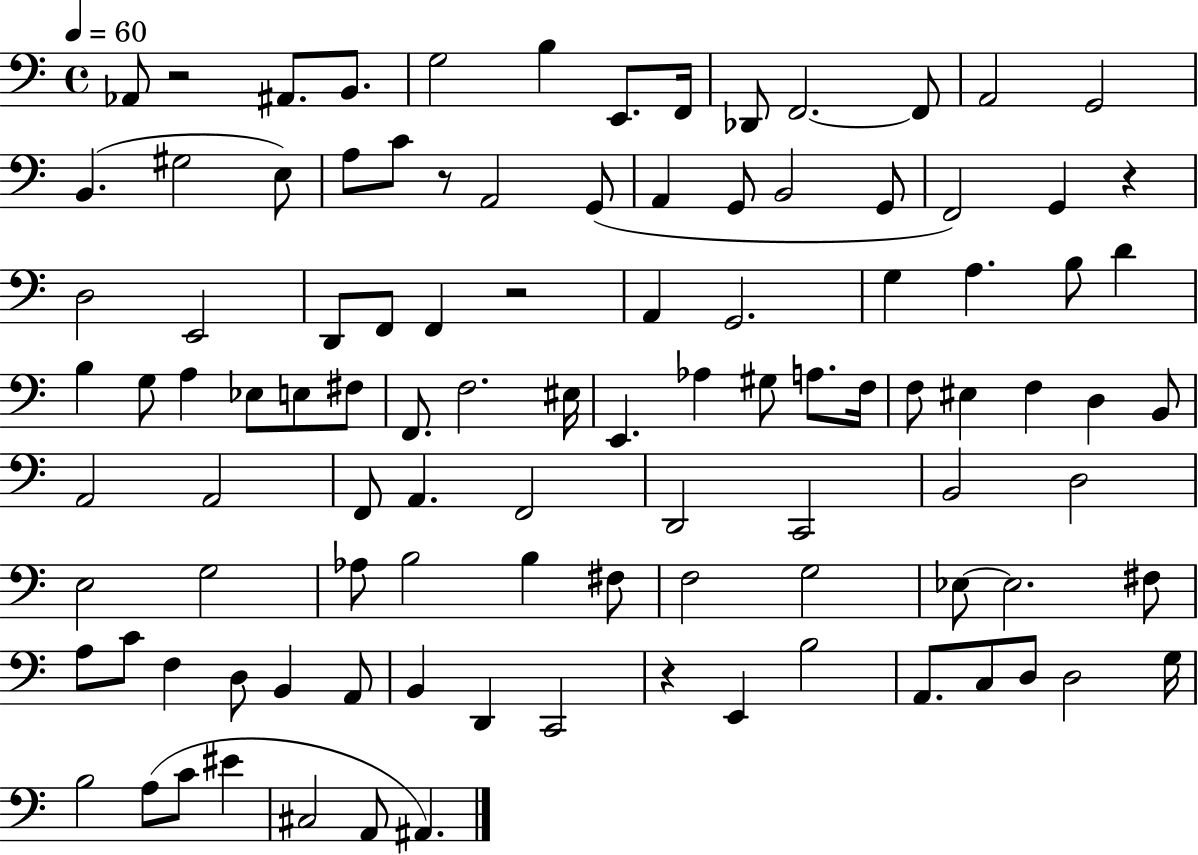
X:1
T:
M:C
L:1/8
Q:1/4=60
K:C clef=bass
_A,, z4 ^A,,3/2 B,,3/2 | G,4 B,2 E,,3/2 F,,/2 | _D,, F,,6- F,, | A,,4 G,,4 |
(B,,3 ^G,4 E,) | A, C z A,,4 (G,, | A,,2 G,, B,,4 G,, | F,,4) G,,2 z2 |
D,4 E,,4 | D,, F,, F,,2 z4 | A,,2 G,,6 | G,2 A,3 B, D2 |
B,2 G, A,2 _E, =E, ^F, | F,,3/2 F,6 ^E,/2 | E,,3 _A,2 ^G, =A,3/2 F,/2 | F, ^E,2 F,2 D,2 B,, |
A,,4 A,,4 | F,, A,,3 F,,4 | D,,4 C,,4 | B,,4 D,4 |
E,4 G,4 | _A, B,4 B,2 ^F, | F,4 G,4 | _E,- _E,6 ^F, |
A, C F,2 D, B,,2 A,, | B,,2 D,,2 C,,4 | z2 E,,2 B,4 | A,,3/2 C, D, D,4 G,/2 |
B,4 (A, C ^E2 | ^C,4 A,, ^A,,3) |]